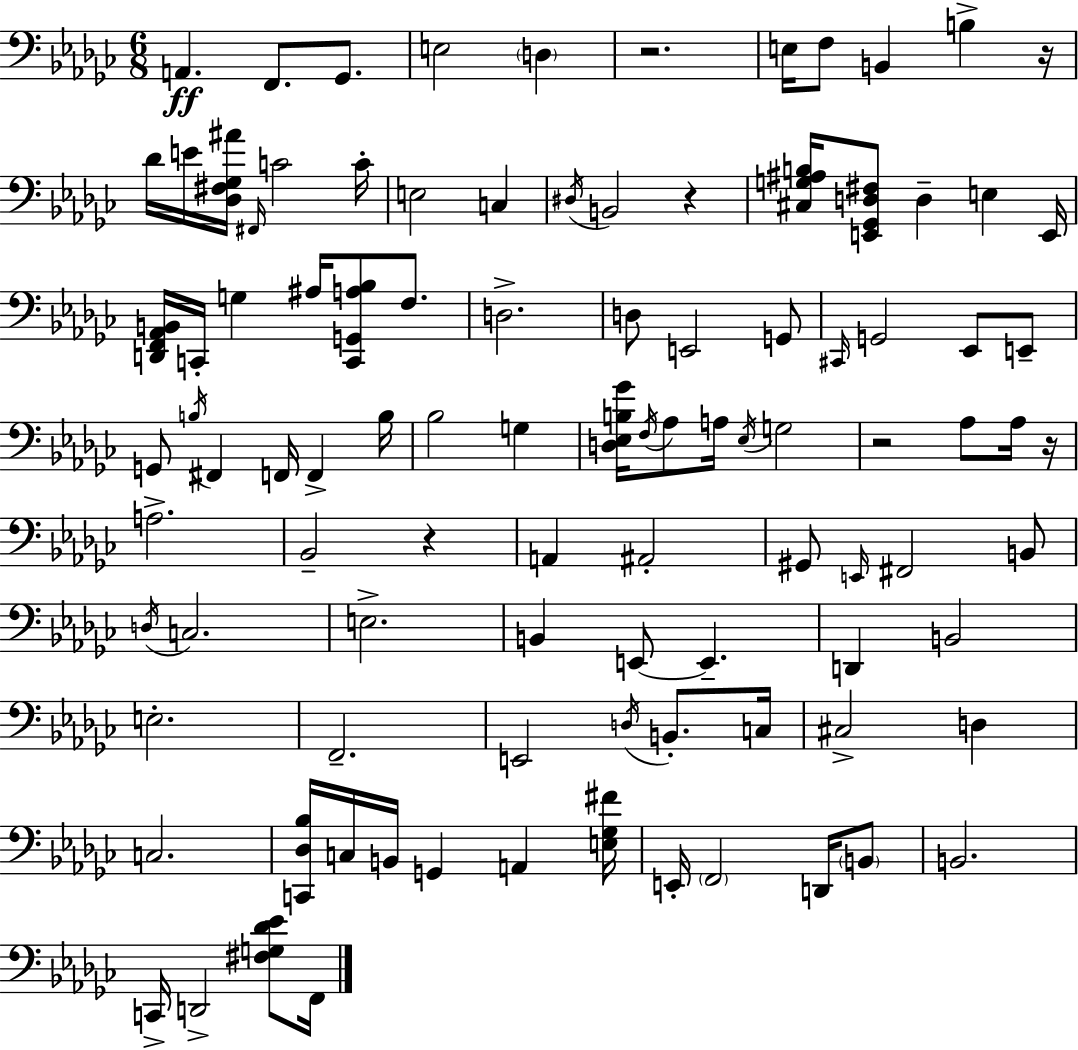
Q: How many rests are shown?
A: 6